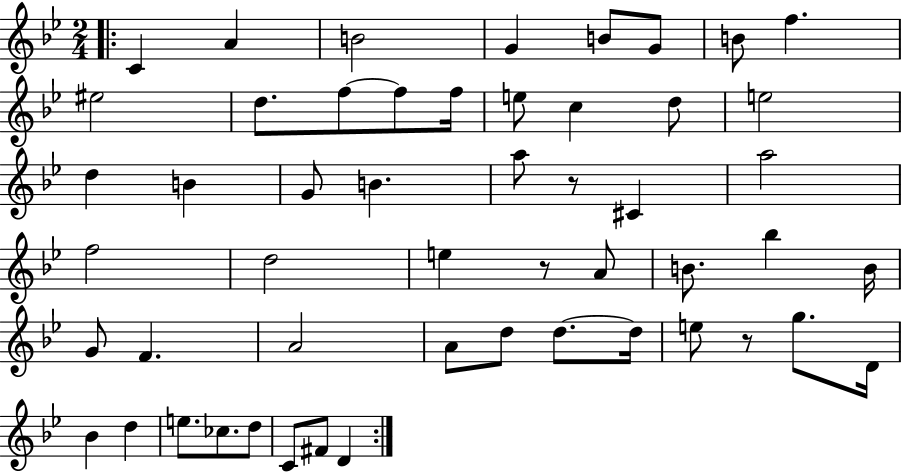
{
  \clef treble
  \numericTimeSignature
  \time 2/4
  \key bes \major
  \repeat volta 2 { \bar ".|:" c'4 a'4 | b'2 | g'4 b'8 g'8 | b'8 f''4. | \break eis''2 | d''8. f''8~ f''8 f''16 | e''8 c''4 d''8 | e''2 | \break d''4 b'4 | g'8 b'4. | a''8 r8 cis'4 | a''2 | \break f''2 | d''2 | e''4 r8 a'8 | b'8. bes''4 b'16 | \break g'8 f'4. | a'2 | a'8 d''8 d''8.~ d''16 | e''8 r8 g''8. d'16 | \break bes'4 d''4 | e''8. ces''8. d''8 | c'8 fis'8 d'4 | }
}